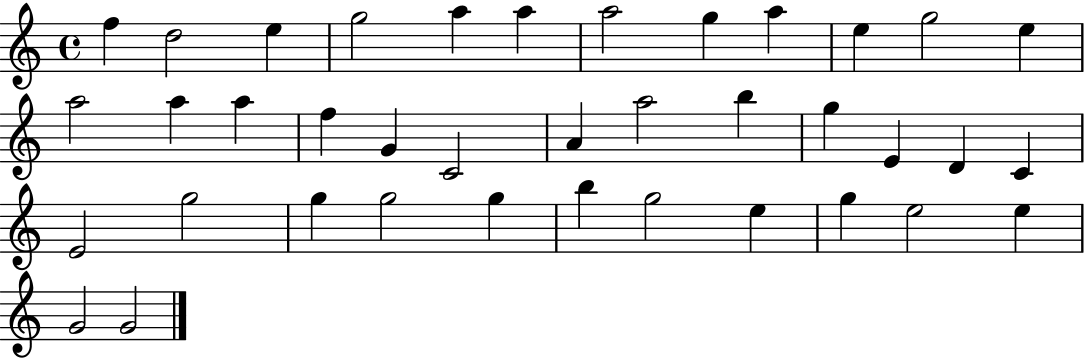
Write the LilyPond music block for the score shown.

{
  \clef treble
  \time 4/4
  \defaultTimeSignature
  \key c \major
  f''4 d''2 e''4 | g''2 a''4 a''4 | a''2 g''4 a''4 | e''4 g''2 e''4 | \break a''2 a''4 a''4 | f''4 g'4 c'2 | a'4 a''2 b''4 | g''4 e'4 d'4 c'4 | \break e'2 g''2 | g''4 g''2 g''4 | b''4 g''2 e''4 | g''4 e''2 e''4 | \break g'2 g'2 | \bar "|."
}